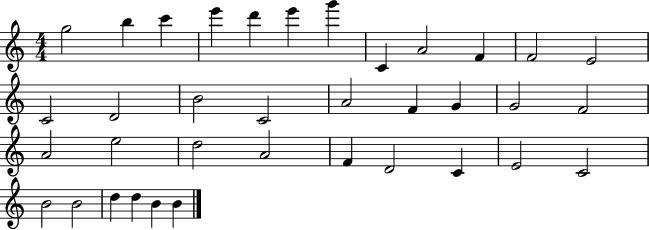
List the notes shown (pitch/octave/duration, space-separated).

G5/h B5/q C6/q E6/q D6/q E6/q G6/q C4/q A4/h F4/q F4/h E4/h C4/h D4/h B4/h C4/h A4/h F4/q G4/q G4/h F4/h A4/h E5/h D5/h A4/h F4/q D4/h C4/q E4/h C4/h B4/h B4/h D5/q D5/q B4/q B4/q